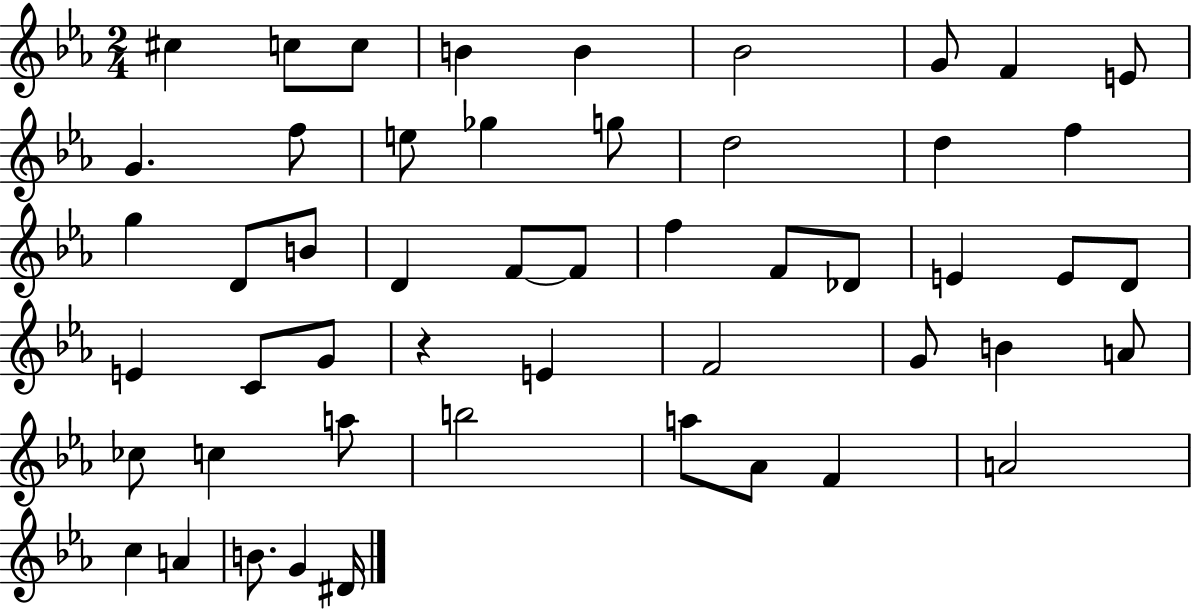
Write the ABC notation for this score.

X:1
T:
M:2/4
L:1/8
K:Eb
^c2 =c =c | =B2 =B2 | B4 | G F2 =E |
G3 f | =e _g2 =g | d4 | d2 f2 |
g2 D =B | D2 F- F | f2 F _D | =E2 =E D |
=E2 C G | z2 =E2 | F4 | G =B2 =A |
_c =c2 =a | =b4 | =a _A F2 | =A4 |
c2 =A2 | =B3/2 G2 ^D/2 |]